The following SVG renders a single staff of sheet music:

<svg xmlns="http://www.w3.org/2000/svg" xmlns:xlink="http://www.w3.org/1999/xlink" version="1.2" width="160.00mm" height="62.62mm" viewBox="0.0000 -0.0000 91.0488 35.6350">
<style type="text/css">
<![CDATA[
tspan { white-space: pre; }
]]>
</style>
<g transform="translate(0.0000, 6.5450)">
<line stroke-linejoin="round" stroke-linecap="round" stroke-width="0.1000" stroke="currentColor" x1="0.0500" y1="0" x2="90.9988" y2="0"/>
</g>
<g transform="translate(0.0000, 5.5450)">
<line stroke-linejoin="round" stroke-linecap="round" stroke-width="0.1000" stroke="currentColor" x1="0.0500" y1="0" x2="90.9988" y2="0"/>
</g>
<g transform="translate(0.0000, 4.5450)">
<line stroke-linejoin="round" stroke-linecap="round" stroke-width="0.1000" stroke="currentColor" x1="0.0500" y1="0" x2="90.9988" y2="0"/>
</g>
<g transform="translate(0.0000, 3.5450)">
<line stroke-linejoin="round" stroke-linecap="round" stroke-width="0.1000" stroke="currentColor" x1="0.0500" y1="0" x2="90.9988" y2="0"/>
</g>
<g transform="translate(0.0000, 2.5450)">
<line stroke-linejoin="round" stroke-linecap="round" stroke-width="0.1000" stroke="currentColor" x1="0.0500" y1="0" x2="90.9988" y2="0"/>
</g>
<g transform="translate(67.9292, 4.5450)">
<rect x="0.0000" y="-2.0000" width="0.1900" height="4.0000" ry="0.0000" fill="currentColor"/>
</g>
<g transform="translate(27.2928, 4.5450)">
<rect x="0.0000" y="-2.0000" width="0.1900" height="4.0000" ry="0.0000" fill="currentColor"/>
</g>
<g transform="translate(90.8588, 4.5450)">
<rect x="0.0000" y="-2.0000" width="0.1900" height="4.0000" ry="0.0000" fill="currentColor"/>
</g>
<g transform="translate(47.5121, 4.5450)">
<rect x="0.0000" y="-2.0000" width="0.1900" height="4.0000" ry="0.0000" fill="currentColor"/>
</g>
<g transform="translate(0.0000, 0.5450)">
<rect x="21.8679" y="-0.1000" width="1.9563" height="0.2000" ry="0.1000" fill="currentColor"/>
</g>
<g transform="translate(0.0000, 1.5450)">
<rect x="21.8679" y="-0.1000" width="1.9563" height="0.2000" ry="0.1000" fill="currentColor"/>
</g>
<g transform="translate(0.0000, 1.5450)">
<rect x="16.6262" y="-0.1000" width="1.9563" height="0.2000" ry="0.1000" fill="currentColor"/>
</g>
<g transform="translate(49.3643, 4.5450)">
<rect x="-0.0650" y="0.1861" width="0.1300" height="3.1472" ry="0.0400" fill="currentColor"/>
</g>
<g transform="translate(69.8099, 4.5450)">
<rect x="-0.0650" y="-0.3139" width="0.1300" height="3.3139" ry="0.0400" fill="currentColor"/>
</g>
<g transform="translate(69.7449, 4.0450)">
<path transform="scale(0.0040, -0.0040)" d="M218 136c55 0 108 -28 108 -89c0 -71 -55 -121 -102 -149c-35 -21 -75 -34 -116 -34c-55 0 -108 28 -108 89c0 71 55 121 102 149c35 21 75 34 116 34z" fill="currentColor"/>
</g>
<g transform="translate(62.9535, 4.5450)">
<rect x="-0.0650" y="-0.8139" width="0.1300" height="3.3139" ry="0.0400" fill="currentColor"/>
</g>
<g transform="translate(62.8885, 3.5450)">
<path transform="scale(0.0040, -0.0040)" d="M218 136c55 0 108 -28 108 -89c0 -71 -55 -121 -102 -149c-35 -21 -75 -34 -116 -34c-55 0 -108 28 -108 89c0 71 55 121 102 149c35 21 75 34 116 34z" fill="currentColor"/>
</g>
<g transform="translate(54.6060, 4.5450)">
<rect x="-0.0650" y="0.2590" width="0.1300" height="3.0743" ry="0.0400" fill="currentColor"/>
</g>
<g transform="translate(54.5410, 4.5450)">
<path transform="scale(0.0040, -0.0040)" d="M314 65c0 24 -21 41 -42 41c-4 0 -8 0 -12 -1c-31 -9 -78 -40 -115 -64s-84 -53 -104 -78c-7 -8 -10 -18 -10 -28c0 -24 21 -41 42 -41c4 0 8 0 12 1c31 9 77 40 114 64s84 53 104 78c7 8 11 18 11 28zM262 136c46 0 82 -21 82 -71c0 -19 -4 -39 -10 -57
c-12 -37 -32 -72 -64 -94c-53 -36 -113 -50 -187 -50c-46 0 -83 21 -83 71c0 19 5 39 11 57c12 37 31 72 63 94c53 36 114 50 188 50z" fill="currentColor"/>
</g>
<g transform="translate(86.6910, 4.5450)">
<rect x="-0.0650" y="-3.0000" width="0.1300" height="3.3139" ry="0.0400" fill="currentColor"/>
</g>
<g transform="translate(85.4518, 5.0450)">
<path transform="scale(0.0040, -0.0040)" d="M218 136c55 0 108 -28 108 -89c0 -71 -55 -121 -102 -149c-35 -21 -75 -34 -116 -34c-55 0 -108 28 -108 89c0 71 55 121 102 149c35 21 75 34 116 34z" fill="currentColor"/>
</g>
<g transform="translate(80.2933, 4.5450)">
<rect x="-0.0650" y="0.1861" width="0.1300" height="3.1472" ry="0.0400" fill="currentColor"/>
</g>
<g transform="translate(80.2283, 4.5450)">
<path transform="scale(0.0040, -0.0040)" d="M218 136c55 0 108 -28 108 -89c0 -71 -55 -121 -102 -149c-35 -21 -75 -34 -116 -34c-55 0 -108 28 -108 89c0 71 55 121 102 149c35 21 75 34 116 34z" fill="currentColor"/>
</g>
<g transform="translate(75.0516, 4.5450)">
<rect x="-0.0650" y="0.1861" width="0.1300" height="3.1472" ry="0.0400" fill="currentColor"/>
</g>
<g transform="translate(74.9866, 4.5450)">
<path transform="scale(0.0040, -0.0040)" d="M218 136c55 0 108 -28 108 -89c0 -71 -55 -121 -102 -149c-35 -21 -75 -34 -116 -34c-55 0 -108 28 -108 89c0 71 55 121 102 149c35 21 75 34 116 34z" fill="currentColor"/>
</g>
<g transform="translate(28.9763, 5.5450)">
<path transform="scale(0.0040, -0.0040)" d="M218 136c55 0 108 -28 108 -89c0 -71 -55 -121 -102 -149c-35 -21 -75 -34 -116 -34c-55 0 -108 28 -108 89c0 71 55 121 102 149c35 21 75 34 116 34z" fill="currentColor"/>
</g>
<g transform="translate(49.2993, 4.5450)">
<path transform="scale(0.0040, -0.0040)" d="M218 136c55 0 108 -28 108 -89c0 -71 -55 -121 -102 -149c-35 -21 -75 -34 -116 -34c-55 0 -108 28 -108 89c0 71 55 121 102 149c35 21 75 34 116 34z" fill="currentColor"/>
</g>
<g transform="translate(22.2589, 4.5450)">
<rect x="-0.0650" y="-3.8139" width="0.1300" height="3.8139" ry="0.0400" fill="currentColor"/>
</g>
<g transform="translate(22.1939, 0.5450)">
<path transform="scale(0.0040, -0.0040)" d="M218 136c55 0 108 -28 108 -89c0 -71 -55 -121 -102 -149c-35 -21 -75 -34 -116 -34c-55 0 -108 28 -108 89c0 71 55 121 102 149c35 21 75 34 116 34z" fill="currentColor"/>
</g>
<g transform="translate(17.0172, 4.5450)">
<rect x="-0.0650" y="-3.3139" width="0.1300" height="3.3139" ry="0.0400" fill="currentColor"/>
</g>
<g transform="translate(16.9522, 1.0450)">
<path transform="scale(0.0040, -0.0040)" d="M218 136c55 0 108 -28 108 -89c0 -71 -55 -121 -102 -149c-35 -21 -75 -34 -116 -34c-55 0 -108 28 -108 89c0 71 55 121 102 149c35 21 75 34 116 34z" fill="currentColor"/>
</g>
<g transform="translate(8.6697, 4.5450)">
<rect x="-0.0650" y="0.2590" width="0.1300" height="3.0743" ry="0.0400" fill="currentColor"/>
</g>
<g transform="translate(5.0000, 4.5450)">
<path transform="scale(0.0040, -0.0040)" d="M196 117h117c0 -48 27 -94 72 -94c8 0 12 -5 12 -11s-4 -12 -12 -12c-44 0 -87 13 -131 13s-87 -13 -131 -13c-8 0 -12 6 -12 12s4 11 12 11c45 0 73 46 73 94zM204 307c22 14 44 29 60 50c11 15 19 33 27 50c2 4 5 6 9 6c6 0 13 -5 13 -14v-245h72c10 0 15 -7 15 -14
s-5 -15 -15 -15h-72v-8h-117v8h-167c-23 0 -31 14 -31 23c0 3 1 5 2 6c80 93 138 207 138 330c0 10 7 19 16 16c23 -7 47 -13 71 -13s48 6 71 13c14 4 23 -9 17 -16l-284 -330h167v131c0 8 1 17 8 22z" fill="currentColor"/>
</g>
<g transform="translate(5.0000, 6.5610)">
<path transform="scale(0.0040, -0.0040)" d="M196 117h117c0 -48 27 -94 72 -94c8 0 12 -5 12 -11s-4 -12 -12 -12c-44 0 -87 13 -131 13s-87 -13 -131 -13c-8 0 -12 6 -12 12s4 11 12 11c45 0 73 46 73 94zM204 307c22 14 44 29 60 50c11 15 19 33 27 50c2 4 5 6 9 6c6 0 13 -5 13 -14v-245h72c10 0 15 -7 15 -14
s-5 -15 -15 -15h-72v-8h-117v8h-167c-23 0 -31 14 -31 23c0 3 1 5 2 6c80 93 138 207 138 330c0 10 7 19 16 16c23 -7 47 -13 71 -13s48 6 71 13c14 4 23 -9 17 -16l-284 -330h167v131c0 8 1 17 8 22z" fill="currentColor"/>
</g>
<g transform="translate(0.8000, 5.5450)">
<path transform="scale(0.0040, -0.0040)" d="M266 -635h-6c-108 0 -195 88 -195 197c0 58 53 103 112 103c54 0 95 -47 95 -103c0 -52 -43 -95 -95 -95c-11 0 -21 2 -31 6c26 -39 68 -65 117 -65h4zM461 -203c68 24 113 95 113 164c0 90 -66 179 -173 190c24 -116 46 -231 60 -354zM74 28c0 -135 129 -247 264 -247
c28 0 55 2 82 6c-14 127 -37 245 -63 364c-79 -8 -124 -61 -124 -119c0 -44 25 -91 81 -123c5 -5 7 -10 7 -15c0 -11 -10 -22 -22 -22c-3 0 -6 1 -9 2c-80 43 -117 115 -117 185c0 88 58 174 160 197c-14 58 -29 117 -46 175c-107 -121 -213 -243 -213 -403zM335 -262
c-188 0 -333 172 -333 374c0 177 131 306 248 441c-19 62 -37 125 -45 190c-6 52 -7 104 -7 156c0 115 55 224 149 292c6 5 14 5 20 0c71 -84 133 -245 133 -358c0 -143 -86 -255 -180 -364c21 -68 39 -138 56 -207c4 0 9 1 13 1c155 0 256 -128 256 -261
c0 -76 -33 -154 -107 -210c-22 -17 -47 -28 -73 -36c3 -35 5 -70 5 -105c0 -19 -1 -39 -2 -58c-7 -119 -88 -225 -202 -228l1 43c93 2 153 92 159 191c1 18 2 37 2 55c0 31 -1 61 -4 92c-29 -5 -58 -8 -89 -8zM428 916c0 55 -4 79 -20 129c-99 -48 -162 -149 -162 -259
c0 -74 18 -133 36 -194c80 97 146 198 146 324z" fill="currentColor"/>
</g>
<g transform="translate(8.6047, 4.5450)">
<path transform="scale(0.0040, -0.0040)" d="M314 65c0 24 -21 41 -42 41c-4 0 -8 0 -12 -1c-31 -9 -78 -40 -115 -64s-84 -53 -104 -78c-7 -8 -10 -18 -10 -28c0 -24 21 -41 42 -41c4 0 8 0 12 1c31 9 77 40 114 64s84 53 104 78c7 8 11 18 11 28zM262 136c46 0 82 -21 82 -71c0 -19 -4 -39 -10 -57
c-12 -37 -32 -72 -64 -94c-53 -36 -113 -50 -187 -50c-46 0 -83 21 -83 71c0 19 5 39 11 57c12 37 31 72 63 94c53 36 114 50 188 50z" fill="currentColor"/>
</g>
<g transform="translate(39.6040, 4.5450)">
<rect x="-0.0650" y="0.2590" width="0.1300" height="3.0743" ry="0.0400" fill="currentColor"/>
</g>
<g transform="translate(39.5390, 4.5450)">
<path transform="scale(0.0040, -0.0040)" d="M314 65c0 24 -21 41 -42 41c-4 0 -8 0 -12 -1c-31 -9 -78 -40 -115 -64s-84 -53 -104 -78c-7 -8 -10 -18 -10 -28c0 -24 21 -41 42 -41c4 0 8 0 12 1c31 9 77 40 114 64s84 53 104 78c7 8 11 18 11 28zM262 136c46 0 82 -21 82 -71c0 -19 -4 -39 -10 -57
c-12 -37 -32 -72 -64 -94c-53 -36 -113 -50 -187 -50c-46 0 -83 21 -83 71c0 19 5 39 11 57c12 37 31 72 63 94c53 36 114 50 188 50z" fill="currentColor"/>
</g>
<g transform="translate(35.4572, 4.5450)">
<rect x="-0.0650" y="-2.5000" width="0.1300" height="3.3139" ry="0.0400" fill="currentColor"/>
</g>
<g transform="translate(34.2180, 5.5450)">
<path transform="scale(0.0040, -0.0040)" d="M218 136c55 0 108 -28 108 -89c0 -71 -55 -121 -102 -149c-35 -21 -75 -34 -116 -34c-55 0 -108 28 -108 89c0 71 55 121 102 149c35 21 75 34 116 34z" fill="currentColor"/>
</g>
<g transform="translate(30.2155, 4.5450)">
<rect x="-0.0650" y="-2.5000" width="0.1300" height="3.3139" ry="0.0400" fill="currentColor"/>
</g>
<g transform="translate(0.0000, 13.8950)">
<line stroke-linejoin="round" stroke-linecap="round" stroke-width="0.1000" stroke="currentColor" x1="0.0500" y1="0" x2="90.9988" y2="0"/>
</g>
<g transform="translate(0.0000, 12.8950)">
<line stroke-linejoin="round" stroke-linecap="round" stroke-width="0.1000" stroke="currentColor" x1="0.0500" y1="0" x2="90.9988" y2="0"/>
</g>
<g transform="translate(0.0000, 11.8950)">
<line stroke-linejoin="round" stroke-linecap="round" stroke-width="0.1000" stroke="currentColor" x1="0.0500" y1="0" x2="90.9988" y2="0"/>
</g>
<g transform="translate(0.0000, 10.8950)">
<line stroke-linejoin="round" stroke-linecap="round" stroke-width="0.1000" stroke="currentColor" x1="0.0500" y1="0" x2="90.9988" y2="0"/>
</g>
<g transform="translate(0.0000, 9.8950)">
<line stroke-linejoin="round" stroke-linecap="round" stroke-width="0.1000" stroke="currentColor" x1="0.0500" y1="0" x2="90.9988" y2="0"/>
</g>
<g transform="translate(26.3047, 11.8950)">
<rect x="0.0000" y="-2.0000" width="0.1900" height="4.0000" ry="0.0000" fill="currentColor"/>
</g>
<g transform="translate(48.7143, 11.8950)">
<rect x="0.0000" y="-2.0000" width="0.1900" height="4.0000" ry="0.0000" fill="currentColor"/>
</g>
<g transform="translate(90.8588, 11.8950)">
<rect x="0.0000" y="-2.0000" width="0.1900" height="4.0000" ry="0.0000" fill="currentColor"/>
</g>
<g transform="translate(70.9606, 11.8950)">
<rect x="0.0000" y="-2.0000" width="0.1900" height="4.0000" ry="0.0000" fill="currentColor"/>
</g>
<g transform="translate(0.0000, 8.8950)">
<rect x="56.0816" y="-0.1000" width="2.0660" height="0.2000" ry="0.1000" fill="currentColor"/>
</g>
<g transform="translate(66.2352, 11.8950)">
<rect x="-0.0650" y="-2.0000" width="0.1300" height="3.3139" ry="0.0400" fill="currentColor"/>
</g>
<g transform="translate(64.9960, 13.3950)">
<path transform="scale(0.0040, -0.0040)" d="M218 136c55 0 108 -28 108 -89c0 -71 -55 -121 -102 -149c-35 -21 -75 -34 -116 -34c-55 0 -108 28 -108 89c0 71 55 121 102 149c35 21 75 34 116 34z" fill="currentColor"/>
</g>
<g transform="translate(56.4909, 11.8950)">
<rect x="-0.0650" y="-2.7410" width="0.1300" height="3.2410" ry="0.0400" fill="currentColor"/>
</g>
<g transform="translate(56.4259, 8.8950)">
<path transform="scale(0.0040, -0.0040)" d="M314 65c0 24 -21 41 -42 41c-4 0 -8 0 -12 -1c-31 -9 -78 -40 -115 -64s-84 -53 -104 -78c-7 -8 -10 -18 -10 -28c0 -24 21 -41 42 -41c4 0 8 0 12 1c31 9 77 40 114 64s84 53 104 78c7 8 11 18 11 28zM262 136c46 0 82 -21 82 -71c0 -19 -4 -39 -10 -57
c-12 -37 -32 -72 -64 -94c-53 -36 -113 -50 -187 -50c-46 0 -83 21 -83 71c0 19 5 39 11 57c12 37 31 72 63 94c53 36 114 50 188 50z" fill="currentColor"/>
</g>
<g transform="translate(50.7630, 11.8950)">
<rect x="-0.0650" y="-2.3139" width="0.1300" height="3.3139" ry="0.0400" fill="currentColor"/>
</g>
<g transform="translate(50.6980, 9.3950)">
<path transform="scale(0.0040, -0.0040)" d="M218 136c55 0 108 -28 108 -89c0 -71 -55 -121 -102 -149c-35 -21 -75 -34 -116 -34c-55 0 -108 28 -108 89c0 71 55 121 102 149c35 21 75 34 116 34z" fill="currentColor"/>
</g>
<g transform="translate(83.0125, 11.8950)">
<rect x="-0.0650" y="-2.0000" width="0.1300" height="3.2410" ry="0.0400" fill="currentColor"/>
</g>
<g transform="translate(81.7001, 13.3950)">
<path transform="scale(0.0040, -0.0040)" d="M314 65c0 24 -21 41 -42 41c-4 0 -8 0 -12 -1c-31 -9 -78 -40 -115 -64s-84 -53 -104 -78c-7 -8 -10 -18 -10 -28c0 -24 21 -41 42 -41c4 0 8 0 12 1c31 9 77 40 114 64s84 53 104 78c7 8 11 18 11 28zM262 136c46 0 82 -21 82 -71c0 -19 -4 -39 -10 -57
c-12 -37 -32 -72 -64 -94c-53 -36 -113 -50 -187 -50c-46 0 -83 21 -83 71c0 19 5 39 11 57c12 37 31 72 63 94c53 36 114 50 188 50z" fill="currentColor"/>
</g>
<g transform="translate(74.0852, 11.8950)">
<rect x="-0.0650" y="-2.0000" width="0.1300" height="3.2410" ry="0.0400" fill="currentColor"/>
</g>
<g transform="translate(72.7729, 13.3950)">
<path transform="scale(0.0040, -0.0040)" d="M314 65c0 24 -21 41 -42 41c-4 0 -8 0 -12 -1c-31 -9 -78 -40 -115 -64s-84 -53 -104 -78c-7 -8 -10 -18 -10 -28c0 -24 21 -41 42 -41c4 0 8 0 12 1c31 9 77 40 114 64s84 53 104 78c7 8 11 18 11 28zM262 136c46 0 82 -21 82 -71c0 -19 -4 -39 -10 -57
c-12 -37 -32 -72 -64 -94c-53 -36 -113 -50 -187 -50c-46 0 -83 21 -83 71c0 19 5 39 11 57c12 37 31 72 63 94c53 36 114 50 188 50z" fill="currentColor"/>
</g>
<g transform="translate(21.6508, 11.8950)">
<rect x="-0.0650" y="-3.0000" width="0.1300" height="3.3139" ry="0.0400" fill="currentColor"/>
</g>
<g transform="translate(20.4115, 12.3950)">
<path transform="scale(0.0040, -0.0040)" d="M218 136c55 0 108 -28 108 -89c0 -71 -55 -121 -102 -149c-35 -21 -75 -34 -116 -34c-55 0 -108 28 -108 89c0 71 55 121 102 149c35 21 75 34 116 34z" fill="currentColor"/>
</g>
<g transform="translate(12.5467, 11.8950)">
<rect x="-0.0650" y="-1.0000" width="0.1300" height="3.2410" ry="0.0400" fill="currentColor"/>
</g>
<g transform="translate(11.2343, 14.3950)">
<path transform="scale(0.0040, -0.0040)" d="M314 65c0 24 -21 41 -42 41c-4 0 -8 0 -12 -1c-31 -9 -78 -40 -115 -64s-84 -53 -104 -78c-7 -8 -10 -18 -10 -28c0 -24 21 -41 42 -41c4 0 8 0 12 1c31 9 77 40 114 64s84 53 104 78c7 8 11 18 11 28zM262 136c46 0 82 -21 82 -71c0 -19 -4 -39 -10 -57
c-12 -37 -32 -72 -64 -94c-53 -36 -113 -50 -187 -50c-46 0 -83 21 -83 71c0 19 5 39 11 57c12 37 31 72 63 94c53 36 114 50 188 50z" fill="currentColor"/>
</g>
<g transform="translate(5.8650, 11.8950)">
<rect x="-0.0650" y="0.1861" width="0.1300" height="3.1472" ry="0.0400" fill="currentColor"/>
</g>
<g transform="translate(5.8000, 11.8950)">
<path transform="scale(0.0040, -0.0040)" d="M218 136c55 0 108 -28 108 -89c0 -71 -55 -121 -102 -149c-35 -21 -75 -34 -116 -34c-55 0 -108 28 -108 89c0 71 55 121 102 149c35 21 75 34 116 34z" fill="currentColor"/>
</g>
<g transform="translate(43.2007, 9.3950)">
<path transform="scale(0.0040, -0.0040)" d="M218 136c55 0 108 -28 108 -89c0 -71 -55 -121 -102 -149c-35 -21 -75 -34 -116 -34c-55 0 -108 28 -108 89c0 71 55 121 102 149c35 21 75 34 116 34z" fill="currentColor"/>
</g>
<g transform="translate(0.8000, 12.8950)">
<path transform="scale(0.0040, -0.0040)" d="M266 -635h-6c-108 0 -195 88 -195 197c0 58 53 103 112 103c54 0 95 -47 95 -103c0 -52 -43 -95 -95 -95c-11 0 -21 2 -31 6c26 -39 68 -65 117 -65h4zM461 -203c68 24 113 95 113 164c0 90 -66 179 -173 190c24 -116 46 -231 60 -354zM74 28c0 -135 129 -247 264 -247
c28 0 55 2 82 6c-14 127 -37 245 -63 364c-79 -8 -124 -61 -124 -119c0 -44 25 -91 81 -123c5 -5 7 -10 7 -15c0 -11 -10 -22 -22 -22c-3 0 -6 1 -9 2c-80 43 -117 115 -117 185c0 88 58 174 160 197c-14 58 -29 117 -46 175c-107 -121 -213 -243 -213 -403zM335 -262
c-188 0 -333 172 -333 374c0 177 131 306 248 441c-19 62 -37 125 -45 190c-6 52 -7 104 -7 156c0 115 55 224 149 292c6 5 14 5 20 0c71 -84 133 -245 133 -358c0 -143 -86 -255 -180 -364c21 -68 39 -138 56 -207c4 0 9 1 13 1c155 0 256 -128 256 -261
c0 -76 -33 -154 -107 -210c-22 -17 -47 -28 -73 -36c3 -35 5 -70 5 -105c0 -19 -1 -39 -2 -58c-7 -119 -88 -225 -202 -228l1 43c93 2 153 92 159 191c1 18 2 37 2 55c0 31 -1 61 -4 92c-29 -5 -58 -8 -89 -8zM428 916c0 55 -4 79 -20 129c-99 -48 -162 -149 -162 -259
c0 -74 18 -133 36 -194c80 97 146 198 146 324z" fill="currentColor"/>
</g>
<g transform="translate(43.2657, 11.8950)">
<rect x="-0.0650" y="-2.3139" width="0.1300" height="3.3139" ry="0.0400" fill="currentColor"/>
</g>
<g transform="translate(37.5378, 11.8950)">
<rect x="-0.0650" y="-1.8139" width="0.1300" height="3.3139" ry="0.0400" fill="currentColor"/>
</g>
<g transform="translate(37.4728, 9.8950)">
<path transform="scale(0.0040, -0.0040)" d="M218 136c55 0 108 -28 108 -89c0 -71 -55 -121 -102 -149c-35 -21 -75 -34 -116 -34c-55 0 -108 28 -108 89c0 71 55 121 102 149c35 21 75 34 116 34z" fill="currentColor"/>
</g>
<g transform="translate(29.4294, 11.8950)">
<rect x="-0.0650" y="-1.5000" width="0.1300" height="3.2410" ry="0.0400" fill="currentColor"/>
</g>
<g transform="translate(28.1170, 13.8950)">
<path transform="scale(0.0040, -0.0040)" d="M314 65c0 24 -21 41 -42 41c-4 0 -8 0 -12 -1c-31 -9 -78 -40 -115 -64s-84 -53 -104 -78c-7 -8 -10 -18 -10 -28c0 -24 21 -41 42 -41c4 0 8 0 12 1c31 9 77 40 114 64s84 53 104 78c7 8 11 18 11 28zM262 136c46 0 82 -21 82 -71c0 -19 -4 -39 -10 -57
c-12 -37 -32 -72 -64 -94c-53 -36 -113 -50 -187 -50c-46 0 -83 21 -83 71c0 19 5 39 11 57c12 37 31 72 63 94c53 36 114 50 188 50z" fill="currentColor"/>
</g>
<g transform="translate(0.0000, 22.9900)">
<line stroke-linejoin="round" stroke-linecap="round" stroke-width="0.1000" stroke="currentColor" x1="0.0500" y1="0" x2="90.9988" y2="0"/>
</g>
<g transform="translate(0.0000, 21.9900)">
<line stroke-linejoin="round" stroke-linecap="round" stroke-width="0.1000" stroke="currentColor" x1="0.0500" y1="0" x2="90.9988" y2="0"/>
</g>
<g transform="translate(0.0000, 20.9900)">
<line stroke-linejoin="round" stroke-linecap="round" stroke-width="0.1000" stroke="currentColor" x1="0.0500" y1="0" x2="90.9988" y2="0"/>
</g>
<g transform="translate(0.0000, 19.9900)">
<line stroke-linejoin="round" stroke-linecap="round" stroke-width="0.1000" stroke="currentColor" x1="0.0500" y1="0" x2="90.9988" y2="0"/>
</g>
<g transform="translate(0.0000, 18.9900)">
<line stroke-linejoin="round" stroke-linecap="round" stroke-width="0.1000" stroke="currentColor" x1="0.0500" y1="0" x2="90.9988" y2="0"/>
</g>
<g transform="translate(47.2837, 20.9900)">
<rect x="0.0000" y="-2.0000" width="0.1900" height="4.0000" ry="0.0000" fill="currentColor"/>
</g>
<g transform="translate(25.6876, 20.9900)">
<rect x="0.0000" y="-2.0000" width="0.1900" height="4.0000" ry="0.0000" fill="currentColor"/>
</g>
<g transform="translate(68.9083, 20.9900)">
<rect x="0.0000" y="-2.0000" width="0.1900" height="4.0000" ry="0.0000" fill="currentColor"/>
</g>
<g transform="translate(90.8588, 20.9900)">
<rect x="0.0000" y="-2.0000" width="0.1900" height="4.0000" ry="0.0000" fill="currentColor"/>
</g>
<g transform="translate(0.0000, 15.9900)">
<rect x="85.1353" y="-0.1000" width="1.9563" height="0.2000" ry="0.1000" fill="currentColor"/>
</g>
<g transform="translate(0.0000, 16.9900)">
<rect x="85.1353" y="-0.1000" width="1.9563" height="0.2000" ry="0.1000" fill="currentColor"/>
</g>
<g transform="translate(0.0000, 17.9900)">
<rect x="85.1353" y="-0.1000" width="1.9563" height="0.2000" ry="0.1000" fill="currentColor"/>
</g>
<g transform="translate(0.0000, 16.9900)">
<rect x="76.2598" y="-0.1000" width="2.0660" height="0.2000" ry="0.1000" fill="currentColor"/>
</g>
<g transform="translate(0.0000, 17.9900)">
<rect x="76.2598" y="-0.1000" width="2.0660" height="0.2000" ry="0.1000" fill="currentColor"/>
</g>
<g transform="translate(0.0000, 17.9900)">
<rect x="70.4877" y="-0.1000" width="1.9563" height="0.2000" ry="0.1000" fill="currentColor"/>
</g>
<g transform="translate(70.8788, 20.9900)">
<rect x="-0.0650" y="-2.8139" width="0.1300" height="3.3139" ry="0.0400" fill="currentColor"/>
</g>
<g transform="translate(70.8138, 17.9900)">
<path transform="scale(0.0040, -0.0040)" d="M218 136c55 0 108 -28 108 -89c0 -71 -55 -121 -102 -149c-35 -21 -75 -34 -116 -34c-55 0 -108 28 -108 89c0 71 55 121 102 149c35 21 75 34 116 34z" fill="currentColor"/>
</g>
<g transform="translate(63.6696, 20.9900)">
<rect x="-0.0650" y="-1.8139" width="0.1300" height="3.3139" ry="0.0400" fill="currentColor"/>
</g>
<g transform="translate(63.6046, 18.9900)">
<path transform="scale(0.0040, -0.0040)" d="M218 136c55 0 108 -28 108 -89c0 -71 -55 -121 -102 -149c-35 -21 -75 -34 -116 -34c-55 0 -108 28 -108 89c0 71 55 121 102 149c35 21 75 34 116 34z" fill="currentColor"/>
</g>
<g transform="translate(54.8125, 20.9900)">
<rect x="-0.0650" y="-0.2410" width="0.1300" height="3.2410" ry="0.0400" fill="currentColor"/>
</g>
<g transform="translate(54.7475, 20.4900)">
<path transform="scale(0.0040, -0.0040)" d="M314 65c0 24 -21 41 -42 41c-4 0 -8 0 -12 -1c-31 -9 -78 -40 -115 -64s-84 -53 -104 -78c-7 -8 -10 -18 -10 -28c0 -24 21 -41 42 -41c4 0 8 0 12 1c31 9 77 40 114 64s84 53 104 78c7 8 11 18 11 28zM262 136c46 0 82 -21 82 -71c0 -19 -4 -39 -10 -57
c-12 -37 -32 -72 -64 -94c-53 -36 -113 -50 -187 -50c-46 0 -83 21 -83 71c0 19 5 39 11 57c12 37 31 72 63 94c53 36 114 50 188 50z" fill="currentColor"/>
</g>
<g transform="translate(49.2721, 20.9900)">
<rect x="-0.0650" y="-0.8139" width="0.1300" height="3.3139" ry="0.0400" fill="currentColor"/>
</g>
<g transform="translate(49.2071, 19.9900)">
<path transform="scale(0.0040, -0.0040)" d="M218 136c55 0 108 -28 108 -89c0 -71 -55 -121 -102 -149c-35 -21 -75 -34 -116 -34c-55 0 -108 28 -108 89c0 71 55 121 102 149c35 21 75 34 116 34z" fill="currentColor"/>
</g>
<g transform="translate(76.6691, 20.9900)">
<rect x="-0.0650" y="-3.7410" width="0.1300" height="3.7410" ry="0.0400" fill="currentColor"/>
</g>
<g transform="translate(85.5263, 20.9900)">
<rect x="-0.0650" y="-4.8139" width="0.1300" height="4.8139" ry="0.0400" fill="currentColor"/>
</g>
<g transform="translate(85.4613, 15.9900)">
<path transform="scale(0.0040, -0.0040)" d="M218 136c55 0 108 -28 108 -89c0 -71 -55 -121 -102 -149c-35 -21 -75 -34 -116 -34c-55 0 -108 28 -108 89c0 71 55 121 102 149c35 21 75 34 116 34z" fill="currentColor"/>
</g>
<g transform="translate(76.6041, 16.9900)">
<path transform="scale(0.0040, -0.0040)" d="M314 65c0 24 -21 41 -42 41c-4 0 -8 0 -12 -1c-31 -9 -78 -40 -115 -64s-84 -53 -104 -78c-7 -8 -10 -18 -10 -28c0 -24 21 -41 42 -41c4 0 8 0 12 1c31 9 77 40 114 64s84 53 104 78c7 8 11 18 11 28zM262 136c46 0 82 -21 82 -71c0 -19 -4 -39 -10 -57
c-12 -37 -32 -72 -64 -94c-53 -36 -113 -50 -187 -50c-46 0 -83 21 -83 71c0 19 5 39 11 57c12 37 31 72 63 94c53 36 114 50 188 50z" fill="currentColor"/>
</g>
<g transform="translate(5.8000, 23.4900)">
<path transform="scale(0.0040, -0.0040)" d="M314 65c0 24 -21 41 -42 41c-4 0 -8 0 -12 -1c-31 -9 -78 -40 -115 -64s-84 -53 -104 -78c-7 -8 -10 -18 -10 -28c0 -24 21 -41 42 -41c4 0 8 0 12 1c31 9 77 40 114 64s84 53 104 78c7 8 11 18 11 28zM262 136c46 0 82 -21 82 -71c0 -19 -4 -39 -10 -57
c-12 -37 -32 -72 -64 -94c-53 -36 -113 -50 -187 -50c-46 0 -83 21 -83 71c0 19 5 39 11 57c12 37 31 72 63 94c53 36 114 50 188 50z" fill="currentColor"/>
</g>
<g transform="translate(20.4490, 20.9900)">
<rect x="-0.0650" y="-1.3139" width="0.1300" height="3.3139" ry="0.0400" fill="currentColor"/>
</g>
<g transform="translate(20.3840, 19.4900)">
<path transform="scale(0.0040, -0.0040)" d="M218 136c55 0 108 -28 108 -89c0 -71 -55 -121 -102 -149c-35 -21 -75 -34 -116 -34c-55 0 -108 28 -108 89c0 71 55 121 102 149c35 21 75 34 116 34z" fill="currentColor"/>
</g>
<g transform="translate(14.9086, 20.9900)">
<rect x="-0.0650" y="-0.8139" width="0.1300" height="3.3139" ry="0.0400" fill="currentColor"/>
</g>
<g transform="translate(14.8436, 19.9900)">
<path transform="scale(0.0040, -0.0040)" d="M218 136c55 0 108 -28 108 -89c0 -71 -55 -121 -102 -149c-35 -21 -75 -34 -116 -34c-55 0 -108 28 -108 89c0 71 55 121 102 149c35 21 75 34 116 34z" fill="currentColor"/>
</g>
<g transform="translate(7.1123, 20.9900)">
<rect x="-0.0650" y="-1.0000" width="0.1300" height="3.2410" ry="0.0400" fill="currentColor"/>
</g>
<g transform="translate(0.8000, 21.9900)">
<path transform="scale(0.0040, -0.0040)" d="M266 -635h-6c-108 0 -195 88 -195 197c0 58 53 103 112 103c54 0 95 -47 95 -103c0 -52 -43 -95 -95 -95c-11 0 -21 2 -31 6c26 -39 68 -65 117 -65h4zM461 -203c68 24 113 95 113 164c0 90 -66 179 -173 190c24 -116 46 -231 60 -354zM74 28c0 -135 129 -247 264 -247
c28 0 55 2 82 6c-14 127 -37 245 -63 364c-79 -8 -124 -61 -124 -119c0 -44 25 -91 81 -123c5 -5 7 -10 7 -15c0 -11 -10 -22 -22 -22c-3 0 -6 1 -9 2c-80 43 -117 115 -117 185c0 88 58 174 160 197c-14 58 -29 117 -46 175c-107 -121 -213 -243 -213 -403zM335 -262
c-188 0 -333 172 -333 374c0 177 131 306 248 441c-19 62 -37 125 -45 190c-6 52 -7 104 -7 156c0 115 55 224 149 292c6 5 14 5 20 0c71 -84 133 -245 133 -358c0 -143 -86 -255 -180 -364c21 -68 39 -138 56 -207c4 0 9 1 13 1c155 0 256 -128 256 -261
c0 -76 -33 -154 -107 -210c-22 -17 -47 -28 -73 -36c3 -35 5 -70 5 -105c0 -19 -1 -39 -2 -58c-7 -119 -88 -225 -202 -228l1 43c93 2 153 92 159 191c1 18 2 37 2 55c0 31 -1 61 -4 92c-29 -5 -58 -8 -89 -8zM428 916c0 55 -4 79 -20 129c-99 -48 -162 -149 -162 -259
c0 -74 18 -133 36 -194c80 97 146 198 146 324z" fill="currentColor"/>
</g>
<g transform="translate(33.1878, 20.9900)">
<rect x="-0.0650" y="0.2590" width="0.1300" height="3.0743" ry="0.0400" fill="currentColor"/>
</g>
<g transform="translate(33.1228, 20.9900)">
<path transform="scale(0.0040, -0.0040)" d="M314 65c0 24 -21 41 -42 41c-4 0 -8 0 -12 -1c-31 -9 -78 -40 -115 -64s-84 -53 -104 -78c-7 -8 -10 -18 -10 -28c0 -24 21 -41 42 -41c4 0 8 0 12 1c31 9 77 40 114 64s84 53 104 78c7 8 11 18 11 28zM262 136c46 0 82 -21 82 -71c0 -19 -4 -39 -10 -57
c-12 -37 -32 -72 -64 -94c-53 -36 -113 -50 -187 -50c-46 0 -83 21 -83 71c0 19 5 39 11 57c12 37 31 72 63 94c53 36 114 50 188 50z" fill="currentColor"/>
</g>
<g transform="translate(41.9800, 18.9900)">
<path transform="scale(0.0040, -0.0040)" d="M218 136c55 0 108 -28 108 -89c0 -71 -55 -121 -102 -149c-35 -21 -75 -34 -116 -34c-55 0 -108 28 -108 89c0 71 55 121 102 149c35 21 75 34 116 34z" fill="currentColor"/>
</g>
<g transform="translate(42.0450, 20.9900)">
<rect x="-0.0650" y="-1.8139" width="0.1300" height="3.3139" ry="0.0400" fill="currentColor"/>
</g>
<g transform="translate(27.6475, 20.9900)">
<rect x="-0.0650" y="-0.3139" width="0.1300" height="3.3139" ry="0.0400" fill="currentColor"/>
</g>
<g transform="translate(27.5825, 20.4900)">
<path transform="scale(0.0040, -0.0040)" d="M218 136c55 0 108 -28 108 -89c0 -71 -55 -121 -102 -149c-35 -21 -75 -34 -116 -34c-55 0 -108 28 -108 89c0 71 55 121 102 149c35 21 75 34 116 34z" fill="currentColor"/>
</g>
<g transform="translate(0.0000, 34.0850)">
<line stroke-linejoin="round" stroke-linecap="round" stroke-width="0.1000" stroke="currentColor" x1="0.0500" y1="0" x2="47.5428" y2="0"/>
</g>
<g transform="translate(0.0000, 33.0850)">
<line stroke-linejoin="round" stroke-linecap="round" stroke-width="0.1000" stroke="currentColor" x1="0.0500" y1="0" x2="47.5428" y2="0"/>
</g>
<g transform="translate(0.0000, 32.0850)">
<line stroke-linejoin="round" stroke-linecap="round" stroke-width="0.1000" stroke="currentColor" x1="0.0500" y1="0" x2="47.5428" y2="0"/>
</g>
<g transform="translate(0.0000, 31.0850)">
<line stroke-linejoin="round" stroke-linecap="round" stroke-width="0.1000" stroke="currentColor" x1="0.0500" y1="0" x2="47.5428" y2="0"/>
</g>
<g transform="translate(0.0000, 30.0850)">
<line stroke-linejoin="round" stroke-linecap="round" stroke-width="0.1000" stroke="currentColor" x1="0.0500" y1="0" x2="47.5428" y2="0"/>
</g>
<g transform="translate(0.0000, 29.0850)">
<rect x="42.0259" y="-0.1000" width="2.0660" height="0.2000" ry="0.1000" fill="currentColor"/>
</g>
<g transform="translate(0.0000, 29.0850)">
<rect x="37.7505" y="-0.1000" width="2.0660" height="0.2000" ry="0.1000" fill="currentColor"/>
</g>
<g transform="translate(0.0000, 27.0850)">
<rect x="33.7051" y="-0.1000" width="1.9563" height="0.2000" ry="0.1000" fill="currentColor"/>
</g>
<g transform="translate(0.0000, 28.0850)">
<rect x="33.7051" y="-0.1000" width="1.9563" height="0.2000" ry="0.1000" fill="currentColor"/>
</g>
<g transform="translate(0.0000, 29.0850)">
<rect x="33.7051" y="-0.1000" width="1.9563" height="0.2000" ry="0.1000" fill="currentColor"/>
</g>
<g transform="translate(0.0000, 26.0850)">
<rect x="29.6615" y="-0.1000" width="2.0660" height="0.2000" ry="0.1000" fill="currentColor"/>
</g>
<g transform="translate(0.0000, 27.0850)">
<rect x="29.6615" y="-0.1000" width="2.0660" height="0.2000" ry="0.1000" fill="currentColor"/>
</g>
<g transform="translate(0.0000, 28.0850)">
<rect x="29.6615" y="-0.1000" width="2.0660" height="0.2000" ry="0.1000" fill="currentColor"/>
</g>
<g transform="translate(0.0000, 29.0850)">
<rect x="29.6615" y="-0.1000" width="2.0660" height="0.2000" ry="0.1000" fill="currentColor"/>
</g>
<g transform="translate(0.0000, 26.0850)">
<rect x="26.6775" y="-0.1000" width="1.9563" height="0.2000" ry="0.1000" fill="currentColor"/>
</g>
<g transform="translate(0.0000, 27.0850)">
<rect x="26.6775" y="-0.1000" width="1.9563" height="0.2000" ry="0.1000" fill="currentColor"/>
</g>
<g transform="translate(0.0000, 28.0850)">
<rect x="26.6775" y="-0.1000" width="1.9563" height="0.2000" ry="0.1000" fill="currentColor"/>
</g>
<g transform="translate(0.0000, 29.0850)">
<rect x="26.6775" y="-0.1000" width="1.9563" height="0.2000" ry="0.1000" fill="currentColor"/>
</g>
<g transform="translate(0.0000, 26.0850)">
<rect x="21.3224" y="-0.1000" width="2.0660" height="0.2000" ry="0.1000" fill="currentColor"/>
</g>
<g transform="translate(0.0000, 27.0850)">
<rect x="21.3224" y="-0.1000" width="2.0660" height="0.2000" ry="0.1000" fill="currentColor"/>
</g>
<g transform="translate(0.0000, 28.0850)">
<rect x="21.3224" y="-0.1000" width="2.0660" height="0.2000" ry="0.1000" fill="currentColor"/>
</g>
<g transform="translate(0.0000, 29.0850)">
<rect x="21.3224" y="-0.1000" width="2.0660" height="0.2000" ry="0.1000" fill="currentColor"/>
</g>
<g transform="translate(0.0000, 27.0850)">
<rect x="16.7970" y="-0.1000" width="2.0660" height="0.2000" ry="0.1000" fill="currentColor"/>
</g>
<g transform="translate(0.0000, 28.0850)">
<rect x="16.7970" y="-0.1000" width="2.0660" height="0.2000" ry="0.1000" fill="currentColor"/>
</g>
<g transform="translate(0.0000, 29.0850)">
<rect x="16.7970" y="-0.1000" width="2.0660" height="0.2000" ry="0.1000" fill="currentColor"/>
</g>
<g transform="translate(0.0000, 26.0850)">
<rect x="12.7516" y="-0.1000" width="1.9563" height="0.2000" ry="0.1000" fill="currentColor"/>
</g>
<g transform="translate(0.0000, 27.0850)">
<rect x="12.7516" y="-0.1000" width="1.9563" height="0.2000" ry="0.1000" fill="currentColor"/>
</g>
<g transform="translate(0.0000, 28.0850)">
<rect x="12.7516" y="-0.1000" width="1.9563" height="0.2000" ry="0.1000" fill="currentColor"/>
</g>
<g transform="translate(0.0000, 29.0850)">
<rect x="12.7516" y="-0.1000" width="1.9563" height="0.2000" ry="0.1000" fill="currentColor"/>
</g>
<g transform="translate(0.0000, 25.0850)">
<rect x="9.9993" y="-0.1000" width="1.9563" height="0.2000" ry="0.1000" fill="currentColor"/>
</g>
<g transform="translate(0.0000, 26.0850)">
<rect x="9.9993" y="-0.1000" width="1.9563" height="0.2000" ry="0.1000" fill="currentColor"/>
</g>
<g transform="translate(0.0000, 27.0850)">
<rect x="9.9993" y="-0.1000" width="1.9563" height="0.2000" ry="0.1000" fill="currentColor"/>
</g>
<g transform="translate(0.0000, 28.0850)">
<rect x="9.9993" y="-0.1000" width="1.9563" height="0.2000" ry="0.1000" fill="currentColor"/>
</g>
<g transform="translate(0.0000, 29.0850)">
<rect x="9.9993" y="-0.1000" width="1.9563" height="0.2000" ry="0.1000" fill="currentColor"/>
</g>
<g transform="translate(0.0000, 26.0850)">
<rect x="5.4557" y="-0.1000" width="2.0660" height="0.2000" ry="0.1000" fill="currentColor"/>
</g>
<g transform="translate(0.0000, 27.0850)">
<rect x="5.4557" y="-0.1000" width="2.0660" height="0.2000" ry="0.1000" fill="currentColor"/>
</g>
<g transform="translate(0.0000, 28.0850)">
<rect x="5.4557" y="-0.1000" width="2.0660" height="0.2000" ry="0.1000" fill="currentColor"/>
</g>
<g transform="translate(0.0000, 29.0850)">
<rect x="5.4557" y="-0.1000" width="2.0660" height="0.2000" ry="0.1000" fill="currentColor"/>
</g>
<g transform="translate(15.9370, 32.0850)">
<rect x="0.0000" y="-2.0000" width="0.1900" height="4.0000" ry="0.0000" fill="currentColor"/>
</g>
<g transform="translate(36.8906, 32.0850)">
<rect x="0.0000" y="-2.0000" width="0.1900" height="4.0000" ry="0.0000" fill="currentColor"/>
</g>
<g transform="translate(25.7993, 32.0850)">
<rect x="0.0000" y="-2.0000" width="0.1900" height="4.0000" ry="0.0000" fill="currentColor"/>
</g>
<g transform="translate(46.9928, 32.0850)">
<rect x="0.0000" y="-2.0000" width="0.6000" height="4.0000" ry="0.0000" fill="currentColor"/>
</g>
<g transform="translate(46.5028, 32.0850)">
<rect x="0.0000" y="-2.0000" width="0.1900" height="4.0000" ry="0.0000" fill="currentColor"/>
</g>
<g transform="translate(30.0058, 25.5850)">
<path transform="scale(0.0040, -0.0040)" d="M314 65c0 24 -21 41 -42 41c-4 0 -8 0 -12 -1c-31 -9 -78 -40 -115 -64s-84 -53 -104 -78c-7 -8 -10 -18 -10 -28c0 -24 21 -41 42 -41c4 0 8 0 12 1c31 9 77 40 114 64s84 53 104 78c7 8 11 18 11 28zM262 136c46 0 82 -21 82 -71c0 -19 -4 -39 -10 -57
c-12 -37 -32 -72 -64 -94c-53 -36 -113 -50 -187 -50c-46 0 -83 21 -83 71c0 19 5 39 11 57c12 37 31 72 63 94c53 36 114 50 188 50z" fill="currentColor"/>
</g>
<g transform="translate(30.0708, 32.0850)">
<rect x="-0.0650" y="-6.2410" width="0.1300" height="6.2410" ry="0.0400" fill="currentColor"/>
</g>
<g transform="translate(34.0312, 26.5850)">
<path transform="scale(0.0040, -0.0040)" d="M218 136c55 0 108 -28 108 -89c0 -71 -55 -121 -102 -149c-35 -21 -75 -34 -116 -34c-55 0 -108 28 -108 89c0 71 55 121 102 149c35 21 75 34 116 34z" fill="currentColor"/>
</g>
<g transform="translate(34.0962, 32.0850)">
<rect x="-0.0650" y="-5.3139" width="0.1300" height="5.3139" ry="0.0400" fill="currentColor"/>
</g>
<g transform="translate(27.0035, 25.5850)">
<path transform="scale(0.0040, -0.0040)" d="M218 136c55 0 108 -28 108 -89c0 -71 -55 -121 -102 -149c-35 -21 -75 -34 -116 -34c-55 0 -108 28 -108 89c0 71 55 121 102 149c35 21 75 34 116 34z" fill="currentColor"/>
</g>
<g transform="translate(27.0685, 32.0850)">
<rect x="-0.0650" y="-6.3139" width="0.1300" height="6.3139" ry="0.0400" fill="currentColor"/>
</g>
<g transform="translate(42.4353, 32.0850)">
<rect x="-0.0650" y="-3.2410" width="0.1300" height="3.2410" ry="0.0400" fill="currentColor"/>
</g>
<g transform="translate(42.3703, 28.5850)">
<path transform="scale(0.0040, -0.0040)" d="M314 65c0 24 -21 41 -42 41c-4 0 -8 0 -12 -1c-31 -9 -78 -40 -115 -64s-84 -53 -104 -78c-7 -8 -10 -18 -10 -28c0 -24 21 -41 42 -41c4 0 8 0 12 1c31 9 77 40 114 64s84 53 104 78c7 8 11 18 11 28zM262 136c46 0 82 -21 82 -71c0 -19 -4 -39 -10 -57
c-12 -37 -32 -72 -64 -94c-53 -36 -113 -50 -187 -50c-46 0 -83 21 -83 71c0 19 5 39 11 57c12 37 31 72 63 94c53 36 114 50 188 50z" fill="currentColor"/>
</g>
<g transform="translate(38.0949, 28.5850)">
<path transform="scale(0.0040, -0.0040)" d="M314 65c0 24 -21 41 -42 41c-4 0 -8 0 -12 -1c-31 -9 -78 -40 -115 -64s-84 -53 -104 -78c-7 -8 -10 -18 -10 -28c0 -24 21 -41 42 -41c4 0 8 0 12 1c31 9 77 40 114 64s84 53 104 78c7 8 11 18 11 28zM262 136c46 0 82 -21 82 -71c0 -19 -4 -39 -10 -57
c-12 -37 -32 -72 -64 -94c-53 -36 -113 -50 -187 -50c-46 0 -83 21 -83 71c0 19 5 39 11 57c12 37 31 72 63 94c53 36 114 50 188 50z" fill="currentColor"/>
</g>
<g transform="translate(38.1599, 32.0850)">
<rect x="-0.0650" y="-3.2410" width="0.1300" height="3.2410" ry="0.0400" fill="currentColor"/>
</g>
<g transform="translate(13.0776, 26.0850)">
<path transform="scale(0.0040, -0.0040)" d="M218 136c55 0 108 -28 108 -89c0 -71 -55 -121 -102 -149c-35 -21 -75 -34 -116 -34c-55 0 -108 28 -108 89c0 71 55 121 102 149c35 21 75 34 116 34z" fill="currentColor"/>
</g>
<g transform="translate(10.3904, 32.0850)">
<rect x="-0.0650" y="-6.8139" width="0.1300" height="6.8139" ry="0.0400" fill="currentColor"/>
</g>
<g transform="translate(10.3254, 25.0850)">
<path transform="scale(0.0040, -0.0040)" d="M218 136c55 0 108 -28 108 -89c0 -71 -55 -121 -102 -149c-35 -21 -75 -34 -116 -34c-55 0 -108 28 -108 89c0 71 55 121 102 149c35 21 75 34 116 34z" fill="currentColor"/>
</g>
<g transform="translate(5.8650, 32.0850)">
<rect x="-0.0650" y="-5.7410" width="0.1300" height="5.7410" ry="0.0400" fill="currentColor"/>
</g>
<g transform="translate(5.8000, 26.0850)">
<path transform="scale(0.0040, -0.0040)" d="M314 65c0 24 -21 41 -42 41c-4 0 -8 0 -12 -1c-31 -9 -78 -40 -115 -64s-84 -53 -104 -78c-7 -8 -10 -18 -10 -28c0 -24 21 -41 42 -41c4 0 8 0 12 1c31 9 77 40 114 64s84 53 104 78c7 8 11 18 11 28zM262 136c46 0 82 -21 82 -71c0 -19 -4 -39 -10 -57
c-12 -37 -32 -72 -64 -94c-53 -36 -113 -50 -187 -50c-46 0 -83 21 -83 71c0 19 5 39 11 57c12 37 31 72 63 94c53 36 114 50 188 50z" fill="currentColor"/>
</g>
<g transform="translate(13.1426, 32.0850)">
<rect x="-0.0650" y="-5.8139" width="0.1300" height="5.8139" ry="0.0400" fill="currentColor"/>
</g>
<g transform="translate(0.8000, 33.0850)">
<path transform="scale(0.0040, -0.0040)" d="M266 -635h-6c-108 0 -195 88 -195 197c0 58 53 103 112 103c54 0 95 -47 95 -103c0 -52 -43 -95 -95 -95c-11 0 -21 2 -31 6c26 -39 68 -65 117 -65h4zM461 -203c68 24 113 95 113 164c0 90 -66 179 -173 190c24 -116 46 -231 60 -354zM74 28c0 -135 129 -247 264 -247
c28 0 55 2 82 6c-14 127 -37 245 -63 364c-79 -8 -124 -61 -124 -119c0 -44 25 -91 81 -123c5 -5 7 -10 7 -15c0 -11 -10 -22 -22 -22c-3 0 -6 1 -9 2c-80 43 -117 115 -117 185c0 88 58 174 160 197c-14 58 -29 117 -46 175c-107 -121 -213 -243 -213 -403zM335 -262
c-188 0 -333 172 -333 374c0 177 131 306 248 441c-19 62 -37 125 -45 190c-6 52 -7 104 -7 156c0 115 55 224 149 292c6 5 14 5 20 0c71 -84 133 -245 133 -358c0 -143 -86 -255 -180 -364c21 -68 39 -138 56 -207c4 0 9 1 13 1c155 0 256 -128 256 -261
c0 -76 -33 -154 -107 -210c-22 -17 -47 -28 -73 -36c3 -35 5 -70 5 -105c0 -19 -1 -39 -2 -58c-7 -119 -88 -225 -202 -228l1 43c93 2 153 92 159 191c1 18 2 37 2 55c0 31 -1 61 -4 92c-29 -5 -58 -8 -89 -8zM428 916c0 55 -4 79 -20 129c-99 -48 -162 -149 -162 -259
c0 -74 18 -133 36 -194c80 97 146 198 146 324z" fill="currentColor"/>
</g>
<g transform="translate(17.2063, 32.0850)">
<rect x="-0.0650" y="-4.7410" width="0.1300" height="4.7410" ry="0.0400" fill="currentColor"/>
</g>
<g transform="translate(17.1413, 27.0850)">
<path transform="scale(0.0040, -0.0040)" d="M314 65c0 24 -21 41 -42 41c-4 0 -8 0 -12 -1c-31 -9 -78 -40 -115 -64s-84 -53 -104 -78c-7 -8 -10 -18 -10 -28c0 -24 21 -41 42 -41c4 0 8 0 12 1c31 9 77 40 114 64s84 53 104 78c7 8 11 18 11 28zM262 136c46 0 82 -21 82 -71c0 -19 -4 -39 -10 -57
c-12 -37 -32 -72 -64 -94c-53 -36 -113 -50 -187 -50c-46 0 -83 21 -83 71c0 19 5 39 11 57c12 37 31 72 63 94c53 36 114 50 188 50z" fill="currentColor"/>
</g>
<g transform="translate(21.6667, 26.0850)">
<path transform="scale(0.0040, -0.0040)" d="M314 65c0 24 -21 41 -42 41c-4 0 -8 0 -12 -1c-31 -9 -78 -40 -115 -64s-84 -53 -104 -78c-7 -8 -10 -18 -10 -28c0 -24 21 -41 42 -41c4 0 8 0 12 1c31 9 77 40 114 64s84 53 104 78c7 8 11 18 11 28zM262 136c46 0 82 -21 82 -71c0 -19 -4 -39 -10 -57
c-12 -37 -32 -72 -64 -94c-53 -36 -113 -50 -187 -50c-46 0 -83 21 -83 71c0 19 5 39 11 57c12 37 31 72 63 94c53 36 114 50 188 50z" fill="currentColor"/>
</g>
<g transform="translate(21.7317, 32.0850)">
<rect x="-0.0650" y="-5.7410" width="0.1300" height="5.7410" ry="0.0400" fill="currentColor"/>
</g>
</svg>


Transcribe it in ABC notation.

X:1
T:
M:4/4
L:1/8
K:C
B4 b2 c'2 | G2 G2 B4 | B2 B4 d2 | c2 B2 B2 A2 |
B2 D4 A2 | E4 f2 g2 | g2 a4 F2 | F4 F4 |
D4 d2 e2 | c2 B4 f2 | d2 c4 f2 | a2 c'4 e'2 |
g'4 b'2 g'2 | e'4 g'4 | a'2 a'4 f'2 | b4 b4 |]